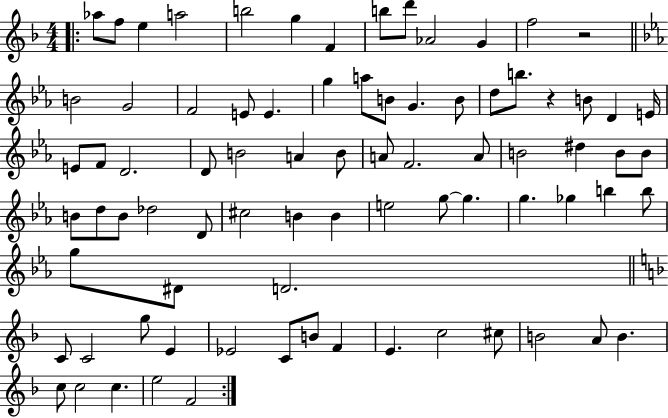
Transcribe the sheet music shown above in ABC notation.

X:1
T:
M:4/4
L:1/8
K:F
|: _a f e2 =a4 | =b4 g2 F2 | =b d' _A4 G2 | f4 z4 ||
K:Eb
=B4 G4 | F4 =E =E3 | g2 =a =B G3 =B | d =b3/2 z2 =B D2 =E/2 |
=E F D6 | D =B4 =A2 =B | =A F6 =A | =B4 ^d2 =B =B |
=B d =B _d4 =D | ^c4 =B2 =B2 | =e4 g- g3 | g3 _g2 =b2 =b |
g ^D =D6 ||
K:F
C C4 g E2 | _E4 C =B F2 | E3 c4 ^c | =B4 A =B3 |
c c4 c3 | e4 F4 :|